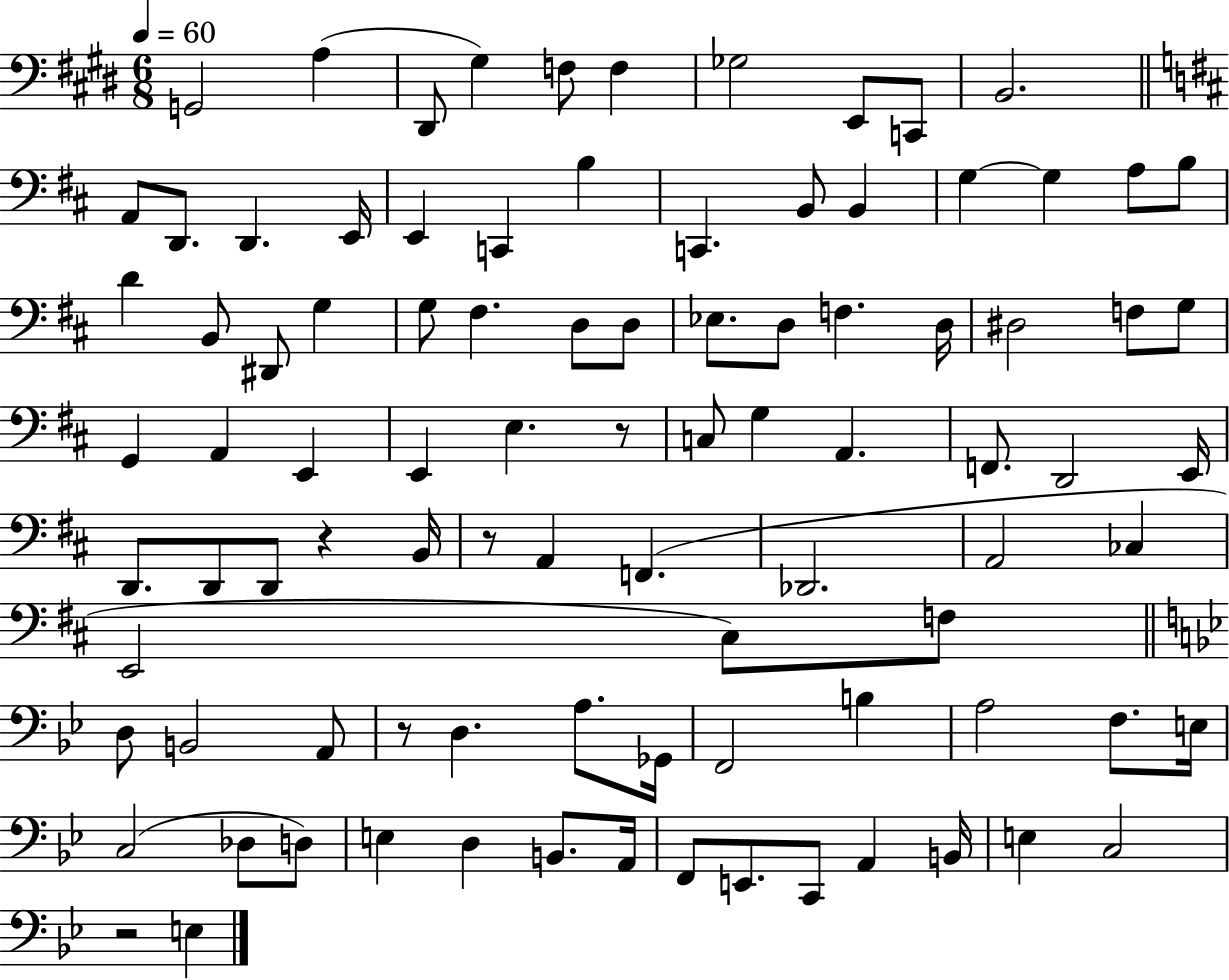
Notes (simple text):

G2/h A3/q D#2/e G#3/q F3/e F3/q Gb3/h E2/e C2/e B2/h. A2/e D2/e. D2/q. E2/s E2/q C2/q B3/q C2/q. B2/e B2/q G3/q G3/q A3/e B3/e D4/q B2/e D#2/e G3/q G3/e F#3/q. D3/e D3/e Eb3/e. D3/e F3/q. D3/s D#3/h F3/e G3/e G2/q A2/q E2/q E2/q E3/q. R/e C3/e G3/q A2/q. F2/e. D2/h E2/s D2/e. D2/e D2/e R/q B2/s R/e A2/q F2/q. Db2/h. A2/h Cb3/q E2/h C#3/e F3/e D3/e B2/h A2/e R/e D3/q. A3/e. Gb2/s F2/h B3/q A3/h F3/e. E3/s C3/h Db3/e D3/e E3/q D3/q B2/e. A2/s F2/e E2/e. C2/e A2/q B2/s E3/q C3/h R/h E3/q